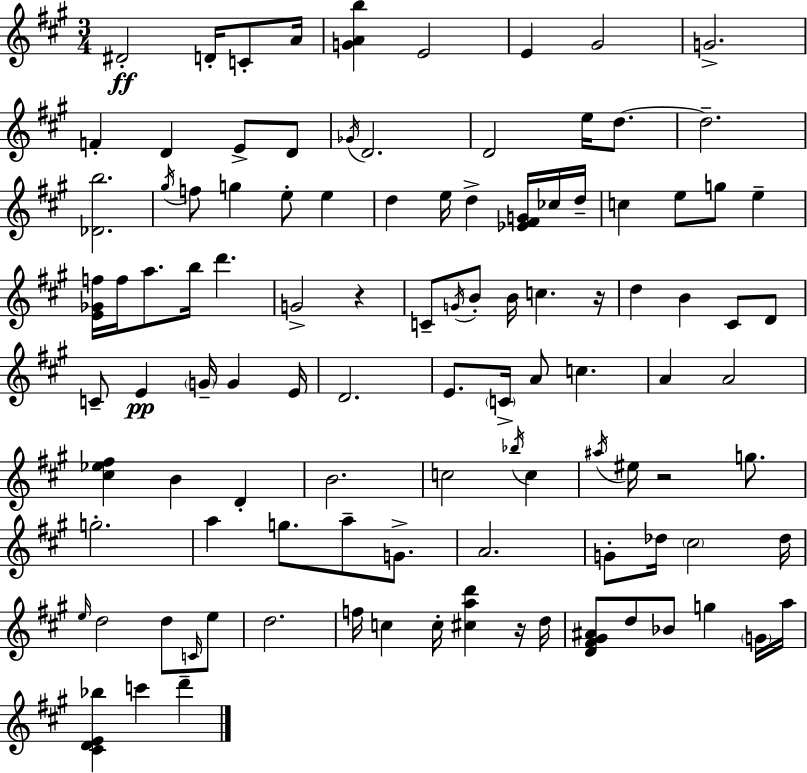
{
  \clef treble
  \numericTimeSignature
  \time 3/4
  \key a \major
  dis'2-.\ff d'16-. c'8-. a'16 | <g' a' b''>4 e'2 | e'4 gis'2 | g'2.-> | \break f'4-. d'4 e'8-> d'8 | \acciaccatura { ges'16 } d'2. | d'2 e''16 d''8.~ | d''2.-- | \break <des' b''>2. | \acciaccatura { gis''16 } f''8 g''4 e''8-. e''4 | d''4 e''16 d''4-> <ees' fis' g'>16 ces''16 d''16-- | c''4 e''8 g''8 e''4-- | \break <e' ges' f''>16 f''16 a''8. b''16 d'''4. | g'2-> r4 | c'8-- \acciaccatura { g'16 } b'8-. b'16 c''4. r16 | d''4 b'4 cis'8 d'8 | \break c'8-- e'4\pp \parenthesize g'16-- g'4 e'16 | d'2. | e'8. \parenthesize c'16-> a'8 c''4. | a'4 a'2 | \break <cis'' ees'' fis''>4 b'4 d'4-. | b'2. | c''2 \acciaccatura { bes''16 } c''4 | \acciaccatura { ais''16 } eis''16 r2 g''8. | \break g''2.-. | a''4 g''8. a''8-- g'8.-> | a'2. | g'8-. des''16 \parenthesize cis''2 des''16 | \break \grace { e''16 } d''2 d''8 \grace { c'16 } e''8 | d''2. | f''16 c''4 c''16-. <cis'' a'' d'''>4 r16 d''16 | <d' fis' gis' ais'>8 d''8 bes'8 g''4 \parenthesize g'16 a''16 | \break <cis' d' e' bes''>4 c'''4 d'''4-- | \bar "|."
}